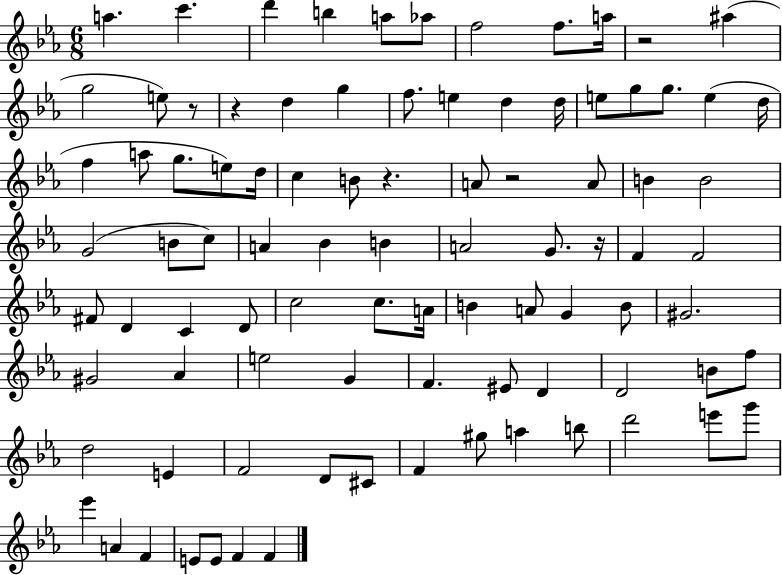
{
  \clef treble
  \numericTimeSignature
  \time 6/8
  \key ees \major
  a''4. c'''4. | d'''4 b''4 a''8 aes''8 | f''2 f''8. a''16 | r2 ais''4( | \break g''2 e''8) r8 | r4 d''4 g''4 | f''8. e''4 d''4 d''16 | e''8 g''8 g''8. e''4( d''16 | \break f''4 a''8 g''8. e''8) d''16 | c''4 b'8 r4. | a'8 r2 a'8 | b'4 b'2 | \break g'2( b'8 c''8) | a'4 bes'4 b'4 | a'2 g'8. r16 | f'4 f'2 | \break fis'8 d'4 c'4 d'8 | c''2 c''8. a'16 | b'4 a'8 g'4 b'8 | gis'2. | \break gis'2 aes'4 | e''2 g'4 | f'4. eis'8 d'4 | d'2 b'8 f''8 | \break d''2 e'4 | f'2 d'8 cis'8 | f'4 gis''8 a''4 b''8 | d'''2 e'''8 g'''8 | \break ees'''4 a'4 f'4 | e'8 e'8 f'4 f'4 | \bar "|."
}